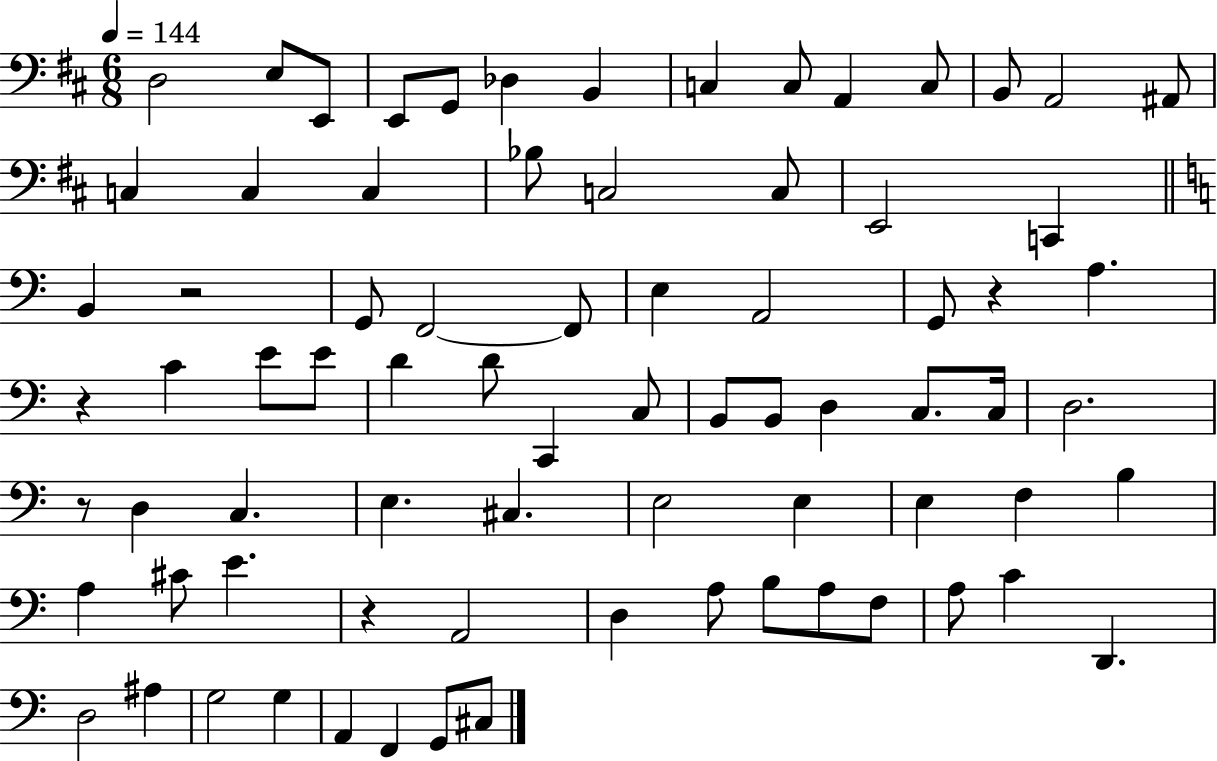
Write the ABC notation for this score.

X:1
T:
M:6/8
L:1/8
Q:1/4=144
K:D clef=bass
D,4 E, E,, | E,, G,, _D,2 B,,2 | =C,2 =C, A,,2 =C, | B,, A,,4 ^A,, |
=C,2 =C,2 =C,2 | _B, =C,4 =C, | E,,4 =C,,2 ||
K:C clef=bass
B,,2 z4 | G,, F,,4- F,, | E,2 A,,4 | G,, z2 A,3 |
z2 C2 E E | D2 D C,,2 C, | B,, B,, D,2 C,3/2 C,/2 | D,6 |
z D,2 C,3 | E,3 ^C,3 | E,4 E,2 | E,2 F,2 B,2 |
A,2 ^C E3 | z2 A,,4 | D,2 A, B, A, F, | A, C2 D,,3 |
D,4 ^A,2 | G,4 G,2 | A,,2 F,,2 G,, ^C, |]